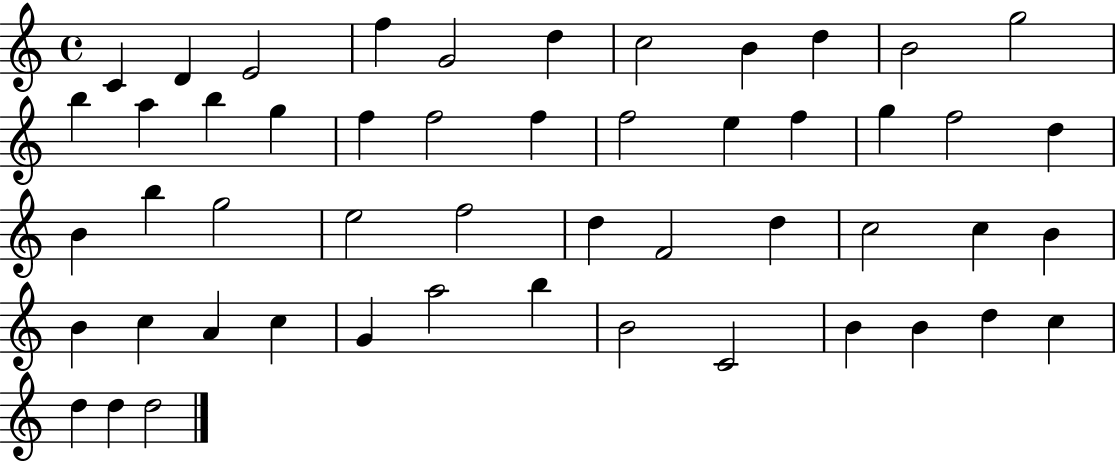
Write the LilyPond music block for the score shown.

{
  \clef treble
  \time 4/4
  \defaultTimeSignature
  \key c \major
  c'4 d'4 e'2 | f''4 g'2 d''4 | c''2 b'4 d''4 | b'2 g''2 | \break b''4 a''4 b''4 g''4 | f''4 f''2 f''4 | f''2 e''4 f''4 | g''4 f''2 d''4 | \break b'4 b''4 g''2 | e''2 f''2 | d''4 f'2 d''4 | c''2 c''4 b'4 | \break b'4 c''4 a'4 c''4 | g'4 a''2 b''4 | b'2 c'2 | b'4 b'4 d''4 c''4 | \break d''4 d''4 d''2 | \bar "|."
}